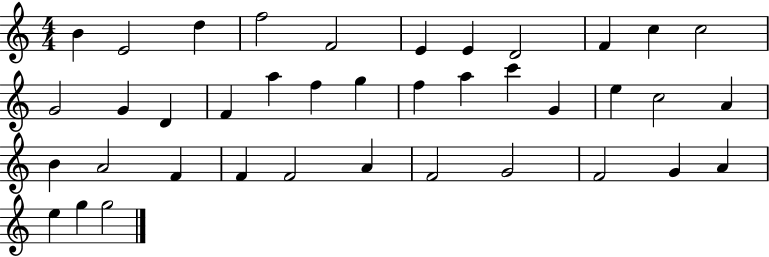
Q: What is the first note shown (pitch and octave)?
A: B4